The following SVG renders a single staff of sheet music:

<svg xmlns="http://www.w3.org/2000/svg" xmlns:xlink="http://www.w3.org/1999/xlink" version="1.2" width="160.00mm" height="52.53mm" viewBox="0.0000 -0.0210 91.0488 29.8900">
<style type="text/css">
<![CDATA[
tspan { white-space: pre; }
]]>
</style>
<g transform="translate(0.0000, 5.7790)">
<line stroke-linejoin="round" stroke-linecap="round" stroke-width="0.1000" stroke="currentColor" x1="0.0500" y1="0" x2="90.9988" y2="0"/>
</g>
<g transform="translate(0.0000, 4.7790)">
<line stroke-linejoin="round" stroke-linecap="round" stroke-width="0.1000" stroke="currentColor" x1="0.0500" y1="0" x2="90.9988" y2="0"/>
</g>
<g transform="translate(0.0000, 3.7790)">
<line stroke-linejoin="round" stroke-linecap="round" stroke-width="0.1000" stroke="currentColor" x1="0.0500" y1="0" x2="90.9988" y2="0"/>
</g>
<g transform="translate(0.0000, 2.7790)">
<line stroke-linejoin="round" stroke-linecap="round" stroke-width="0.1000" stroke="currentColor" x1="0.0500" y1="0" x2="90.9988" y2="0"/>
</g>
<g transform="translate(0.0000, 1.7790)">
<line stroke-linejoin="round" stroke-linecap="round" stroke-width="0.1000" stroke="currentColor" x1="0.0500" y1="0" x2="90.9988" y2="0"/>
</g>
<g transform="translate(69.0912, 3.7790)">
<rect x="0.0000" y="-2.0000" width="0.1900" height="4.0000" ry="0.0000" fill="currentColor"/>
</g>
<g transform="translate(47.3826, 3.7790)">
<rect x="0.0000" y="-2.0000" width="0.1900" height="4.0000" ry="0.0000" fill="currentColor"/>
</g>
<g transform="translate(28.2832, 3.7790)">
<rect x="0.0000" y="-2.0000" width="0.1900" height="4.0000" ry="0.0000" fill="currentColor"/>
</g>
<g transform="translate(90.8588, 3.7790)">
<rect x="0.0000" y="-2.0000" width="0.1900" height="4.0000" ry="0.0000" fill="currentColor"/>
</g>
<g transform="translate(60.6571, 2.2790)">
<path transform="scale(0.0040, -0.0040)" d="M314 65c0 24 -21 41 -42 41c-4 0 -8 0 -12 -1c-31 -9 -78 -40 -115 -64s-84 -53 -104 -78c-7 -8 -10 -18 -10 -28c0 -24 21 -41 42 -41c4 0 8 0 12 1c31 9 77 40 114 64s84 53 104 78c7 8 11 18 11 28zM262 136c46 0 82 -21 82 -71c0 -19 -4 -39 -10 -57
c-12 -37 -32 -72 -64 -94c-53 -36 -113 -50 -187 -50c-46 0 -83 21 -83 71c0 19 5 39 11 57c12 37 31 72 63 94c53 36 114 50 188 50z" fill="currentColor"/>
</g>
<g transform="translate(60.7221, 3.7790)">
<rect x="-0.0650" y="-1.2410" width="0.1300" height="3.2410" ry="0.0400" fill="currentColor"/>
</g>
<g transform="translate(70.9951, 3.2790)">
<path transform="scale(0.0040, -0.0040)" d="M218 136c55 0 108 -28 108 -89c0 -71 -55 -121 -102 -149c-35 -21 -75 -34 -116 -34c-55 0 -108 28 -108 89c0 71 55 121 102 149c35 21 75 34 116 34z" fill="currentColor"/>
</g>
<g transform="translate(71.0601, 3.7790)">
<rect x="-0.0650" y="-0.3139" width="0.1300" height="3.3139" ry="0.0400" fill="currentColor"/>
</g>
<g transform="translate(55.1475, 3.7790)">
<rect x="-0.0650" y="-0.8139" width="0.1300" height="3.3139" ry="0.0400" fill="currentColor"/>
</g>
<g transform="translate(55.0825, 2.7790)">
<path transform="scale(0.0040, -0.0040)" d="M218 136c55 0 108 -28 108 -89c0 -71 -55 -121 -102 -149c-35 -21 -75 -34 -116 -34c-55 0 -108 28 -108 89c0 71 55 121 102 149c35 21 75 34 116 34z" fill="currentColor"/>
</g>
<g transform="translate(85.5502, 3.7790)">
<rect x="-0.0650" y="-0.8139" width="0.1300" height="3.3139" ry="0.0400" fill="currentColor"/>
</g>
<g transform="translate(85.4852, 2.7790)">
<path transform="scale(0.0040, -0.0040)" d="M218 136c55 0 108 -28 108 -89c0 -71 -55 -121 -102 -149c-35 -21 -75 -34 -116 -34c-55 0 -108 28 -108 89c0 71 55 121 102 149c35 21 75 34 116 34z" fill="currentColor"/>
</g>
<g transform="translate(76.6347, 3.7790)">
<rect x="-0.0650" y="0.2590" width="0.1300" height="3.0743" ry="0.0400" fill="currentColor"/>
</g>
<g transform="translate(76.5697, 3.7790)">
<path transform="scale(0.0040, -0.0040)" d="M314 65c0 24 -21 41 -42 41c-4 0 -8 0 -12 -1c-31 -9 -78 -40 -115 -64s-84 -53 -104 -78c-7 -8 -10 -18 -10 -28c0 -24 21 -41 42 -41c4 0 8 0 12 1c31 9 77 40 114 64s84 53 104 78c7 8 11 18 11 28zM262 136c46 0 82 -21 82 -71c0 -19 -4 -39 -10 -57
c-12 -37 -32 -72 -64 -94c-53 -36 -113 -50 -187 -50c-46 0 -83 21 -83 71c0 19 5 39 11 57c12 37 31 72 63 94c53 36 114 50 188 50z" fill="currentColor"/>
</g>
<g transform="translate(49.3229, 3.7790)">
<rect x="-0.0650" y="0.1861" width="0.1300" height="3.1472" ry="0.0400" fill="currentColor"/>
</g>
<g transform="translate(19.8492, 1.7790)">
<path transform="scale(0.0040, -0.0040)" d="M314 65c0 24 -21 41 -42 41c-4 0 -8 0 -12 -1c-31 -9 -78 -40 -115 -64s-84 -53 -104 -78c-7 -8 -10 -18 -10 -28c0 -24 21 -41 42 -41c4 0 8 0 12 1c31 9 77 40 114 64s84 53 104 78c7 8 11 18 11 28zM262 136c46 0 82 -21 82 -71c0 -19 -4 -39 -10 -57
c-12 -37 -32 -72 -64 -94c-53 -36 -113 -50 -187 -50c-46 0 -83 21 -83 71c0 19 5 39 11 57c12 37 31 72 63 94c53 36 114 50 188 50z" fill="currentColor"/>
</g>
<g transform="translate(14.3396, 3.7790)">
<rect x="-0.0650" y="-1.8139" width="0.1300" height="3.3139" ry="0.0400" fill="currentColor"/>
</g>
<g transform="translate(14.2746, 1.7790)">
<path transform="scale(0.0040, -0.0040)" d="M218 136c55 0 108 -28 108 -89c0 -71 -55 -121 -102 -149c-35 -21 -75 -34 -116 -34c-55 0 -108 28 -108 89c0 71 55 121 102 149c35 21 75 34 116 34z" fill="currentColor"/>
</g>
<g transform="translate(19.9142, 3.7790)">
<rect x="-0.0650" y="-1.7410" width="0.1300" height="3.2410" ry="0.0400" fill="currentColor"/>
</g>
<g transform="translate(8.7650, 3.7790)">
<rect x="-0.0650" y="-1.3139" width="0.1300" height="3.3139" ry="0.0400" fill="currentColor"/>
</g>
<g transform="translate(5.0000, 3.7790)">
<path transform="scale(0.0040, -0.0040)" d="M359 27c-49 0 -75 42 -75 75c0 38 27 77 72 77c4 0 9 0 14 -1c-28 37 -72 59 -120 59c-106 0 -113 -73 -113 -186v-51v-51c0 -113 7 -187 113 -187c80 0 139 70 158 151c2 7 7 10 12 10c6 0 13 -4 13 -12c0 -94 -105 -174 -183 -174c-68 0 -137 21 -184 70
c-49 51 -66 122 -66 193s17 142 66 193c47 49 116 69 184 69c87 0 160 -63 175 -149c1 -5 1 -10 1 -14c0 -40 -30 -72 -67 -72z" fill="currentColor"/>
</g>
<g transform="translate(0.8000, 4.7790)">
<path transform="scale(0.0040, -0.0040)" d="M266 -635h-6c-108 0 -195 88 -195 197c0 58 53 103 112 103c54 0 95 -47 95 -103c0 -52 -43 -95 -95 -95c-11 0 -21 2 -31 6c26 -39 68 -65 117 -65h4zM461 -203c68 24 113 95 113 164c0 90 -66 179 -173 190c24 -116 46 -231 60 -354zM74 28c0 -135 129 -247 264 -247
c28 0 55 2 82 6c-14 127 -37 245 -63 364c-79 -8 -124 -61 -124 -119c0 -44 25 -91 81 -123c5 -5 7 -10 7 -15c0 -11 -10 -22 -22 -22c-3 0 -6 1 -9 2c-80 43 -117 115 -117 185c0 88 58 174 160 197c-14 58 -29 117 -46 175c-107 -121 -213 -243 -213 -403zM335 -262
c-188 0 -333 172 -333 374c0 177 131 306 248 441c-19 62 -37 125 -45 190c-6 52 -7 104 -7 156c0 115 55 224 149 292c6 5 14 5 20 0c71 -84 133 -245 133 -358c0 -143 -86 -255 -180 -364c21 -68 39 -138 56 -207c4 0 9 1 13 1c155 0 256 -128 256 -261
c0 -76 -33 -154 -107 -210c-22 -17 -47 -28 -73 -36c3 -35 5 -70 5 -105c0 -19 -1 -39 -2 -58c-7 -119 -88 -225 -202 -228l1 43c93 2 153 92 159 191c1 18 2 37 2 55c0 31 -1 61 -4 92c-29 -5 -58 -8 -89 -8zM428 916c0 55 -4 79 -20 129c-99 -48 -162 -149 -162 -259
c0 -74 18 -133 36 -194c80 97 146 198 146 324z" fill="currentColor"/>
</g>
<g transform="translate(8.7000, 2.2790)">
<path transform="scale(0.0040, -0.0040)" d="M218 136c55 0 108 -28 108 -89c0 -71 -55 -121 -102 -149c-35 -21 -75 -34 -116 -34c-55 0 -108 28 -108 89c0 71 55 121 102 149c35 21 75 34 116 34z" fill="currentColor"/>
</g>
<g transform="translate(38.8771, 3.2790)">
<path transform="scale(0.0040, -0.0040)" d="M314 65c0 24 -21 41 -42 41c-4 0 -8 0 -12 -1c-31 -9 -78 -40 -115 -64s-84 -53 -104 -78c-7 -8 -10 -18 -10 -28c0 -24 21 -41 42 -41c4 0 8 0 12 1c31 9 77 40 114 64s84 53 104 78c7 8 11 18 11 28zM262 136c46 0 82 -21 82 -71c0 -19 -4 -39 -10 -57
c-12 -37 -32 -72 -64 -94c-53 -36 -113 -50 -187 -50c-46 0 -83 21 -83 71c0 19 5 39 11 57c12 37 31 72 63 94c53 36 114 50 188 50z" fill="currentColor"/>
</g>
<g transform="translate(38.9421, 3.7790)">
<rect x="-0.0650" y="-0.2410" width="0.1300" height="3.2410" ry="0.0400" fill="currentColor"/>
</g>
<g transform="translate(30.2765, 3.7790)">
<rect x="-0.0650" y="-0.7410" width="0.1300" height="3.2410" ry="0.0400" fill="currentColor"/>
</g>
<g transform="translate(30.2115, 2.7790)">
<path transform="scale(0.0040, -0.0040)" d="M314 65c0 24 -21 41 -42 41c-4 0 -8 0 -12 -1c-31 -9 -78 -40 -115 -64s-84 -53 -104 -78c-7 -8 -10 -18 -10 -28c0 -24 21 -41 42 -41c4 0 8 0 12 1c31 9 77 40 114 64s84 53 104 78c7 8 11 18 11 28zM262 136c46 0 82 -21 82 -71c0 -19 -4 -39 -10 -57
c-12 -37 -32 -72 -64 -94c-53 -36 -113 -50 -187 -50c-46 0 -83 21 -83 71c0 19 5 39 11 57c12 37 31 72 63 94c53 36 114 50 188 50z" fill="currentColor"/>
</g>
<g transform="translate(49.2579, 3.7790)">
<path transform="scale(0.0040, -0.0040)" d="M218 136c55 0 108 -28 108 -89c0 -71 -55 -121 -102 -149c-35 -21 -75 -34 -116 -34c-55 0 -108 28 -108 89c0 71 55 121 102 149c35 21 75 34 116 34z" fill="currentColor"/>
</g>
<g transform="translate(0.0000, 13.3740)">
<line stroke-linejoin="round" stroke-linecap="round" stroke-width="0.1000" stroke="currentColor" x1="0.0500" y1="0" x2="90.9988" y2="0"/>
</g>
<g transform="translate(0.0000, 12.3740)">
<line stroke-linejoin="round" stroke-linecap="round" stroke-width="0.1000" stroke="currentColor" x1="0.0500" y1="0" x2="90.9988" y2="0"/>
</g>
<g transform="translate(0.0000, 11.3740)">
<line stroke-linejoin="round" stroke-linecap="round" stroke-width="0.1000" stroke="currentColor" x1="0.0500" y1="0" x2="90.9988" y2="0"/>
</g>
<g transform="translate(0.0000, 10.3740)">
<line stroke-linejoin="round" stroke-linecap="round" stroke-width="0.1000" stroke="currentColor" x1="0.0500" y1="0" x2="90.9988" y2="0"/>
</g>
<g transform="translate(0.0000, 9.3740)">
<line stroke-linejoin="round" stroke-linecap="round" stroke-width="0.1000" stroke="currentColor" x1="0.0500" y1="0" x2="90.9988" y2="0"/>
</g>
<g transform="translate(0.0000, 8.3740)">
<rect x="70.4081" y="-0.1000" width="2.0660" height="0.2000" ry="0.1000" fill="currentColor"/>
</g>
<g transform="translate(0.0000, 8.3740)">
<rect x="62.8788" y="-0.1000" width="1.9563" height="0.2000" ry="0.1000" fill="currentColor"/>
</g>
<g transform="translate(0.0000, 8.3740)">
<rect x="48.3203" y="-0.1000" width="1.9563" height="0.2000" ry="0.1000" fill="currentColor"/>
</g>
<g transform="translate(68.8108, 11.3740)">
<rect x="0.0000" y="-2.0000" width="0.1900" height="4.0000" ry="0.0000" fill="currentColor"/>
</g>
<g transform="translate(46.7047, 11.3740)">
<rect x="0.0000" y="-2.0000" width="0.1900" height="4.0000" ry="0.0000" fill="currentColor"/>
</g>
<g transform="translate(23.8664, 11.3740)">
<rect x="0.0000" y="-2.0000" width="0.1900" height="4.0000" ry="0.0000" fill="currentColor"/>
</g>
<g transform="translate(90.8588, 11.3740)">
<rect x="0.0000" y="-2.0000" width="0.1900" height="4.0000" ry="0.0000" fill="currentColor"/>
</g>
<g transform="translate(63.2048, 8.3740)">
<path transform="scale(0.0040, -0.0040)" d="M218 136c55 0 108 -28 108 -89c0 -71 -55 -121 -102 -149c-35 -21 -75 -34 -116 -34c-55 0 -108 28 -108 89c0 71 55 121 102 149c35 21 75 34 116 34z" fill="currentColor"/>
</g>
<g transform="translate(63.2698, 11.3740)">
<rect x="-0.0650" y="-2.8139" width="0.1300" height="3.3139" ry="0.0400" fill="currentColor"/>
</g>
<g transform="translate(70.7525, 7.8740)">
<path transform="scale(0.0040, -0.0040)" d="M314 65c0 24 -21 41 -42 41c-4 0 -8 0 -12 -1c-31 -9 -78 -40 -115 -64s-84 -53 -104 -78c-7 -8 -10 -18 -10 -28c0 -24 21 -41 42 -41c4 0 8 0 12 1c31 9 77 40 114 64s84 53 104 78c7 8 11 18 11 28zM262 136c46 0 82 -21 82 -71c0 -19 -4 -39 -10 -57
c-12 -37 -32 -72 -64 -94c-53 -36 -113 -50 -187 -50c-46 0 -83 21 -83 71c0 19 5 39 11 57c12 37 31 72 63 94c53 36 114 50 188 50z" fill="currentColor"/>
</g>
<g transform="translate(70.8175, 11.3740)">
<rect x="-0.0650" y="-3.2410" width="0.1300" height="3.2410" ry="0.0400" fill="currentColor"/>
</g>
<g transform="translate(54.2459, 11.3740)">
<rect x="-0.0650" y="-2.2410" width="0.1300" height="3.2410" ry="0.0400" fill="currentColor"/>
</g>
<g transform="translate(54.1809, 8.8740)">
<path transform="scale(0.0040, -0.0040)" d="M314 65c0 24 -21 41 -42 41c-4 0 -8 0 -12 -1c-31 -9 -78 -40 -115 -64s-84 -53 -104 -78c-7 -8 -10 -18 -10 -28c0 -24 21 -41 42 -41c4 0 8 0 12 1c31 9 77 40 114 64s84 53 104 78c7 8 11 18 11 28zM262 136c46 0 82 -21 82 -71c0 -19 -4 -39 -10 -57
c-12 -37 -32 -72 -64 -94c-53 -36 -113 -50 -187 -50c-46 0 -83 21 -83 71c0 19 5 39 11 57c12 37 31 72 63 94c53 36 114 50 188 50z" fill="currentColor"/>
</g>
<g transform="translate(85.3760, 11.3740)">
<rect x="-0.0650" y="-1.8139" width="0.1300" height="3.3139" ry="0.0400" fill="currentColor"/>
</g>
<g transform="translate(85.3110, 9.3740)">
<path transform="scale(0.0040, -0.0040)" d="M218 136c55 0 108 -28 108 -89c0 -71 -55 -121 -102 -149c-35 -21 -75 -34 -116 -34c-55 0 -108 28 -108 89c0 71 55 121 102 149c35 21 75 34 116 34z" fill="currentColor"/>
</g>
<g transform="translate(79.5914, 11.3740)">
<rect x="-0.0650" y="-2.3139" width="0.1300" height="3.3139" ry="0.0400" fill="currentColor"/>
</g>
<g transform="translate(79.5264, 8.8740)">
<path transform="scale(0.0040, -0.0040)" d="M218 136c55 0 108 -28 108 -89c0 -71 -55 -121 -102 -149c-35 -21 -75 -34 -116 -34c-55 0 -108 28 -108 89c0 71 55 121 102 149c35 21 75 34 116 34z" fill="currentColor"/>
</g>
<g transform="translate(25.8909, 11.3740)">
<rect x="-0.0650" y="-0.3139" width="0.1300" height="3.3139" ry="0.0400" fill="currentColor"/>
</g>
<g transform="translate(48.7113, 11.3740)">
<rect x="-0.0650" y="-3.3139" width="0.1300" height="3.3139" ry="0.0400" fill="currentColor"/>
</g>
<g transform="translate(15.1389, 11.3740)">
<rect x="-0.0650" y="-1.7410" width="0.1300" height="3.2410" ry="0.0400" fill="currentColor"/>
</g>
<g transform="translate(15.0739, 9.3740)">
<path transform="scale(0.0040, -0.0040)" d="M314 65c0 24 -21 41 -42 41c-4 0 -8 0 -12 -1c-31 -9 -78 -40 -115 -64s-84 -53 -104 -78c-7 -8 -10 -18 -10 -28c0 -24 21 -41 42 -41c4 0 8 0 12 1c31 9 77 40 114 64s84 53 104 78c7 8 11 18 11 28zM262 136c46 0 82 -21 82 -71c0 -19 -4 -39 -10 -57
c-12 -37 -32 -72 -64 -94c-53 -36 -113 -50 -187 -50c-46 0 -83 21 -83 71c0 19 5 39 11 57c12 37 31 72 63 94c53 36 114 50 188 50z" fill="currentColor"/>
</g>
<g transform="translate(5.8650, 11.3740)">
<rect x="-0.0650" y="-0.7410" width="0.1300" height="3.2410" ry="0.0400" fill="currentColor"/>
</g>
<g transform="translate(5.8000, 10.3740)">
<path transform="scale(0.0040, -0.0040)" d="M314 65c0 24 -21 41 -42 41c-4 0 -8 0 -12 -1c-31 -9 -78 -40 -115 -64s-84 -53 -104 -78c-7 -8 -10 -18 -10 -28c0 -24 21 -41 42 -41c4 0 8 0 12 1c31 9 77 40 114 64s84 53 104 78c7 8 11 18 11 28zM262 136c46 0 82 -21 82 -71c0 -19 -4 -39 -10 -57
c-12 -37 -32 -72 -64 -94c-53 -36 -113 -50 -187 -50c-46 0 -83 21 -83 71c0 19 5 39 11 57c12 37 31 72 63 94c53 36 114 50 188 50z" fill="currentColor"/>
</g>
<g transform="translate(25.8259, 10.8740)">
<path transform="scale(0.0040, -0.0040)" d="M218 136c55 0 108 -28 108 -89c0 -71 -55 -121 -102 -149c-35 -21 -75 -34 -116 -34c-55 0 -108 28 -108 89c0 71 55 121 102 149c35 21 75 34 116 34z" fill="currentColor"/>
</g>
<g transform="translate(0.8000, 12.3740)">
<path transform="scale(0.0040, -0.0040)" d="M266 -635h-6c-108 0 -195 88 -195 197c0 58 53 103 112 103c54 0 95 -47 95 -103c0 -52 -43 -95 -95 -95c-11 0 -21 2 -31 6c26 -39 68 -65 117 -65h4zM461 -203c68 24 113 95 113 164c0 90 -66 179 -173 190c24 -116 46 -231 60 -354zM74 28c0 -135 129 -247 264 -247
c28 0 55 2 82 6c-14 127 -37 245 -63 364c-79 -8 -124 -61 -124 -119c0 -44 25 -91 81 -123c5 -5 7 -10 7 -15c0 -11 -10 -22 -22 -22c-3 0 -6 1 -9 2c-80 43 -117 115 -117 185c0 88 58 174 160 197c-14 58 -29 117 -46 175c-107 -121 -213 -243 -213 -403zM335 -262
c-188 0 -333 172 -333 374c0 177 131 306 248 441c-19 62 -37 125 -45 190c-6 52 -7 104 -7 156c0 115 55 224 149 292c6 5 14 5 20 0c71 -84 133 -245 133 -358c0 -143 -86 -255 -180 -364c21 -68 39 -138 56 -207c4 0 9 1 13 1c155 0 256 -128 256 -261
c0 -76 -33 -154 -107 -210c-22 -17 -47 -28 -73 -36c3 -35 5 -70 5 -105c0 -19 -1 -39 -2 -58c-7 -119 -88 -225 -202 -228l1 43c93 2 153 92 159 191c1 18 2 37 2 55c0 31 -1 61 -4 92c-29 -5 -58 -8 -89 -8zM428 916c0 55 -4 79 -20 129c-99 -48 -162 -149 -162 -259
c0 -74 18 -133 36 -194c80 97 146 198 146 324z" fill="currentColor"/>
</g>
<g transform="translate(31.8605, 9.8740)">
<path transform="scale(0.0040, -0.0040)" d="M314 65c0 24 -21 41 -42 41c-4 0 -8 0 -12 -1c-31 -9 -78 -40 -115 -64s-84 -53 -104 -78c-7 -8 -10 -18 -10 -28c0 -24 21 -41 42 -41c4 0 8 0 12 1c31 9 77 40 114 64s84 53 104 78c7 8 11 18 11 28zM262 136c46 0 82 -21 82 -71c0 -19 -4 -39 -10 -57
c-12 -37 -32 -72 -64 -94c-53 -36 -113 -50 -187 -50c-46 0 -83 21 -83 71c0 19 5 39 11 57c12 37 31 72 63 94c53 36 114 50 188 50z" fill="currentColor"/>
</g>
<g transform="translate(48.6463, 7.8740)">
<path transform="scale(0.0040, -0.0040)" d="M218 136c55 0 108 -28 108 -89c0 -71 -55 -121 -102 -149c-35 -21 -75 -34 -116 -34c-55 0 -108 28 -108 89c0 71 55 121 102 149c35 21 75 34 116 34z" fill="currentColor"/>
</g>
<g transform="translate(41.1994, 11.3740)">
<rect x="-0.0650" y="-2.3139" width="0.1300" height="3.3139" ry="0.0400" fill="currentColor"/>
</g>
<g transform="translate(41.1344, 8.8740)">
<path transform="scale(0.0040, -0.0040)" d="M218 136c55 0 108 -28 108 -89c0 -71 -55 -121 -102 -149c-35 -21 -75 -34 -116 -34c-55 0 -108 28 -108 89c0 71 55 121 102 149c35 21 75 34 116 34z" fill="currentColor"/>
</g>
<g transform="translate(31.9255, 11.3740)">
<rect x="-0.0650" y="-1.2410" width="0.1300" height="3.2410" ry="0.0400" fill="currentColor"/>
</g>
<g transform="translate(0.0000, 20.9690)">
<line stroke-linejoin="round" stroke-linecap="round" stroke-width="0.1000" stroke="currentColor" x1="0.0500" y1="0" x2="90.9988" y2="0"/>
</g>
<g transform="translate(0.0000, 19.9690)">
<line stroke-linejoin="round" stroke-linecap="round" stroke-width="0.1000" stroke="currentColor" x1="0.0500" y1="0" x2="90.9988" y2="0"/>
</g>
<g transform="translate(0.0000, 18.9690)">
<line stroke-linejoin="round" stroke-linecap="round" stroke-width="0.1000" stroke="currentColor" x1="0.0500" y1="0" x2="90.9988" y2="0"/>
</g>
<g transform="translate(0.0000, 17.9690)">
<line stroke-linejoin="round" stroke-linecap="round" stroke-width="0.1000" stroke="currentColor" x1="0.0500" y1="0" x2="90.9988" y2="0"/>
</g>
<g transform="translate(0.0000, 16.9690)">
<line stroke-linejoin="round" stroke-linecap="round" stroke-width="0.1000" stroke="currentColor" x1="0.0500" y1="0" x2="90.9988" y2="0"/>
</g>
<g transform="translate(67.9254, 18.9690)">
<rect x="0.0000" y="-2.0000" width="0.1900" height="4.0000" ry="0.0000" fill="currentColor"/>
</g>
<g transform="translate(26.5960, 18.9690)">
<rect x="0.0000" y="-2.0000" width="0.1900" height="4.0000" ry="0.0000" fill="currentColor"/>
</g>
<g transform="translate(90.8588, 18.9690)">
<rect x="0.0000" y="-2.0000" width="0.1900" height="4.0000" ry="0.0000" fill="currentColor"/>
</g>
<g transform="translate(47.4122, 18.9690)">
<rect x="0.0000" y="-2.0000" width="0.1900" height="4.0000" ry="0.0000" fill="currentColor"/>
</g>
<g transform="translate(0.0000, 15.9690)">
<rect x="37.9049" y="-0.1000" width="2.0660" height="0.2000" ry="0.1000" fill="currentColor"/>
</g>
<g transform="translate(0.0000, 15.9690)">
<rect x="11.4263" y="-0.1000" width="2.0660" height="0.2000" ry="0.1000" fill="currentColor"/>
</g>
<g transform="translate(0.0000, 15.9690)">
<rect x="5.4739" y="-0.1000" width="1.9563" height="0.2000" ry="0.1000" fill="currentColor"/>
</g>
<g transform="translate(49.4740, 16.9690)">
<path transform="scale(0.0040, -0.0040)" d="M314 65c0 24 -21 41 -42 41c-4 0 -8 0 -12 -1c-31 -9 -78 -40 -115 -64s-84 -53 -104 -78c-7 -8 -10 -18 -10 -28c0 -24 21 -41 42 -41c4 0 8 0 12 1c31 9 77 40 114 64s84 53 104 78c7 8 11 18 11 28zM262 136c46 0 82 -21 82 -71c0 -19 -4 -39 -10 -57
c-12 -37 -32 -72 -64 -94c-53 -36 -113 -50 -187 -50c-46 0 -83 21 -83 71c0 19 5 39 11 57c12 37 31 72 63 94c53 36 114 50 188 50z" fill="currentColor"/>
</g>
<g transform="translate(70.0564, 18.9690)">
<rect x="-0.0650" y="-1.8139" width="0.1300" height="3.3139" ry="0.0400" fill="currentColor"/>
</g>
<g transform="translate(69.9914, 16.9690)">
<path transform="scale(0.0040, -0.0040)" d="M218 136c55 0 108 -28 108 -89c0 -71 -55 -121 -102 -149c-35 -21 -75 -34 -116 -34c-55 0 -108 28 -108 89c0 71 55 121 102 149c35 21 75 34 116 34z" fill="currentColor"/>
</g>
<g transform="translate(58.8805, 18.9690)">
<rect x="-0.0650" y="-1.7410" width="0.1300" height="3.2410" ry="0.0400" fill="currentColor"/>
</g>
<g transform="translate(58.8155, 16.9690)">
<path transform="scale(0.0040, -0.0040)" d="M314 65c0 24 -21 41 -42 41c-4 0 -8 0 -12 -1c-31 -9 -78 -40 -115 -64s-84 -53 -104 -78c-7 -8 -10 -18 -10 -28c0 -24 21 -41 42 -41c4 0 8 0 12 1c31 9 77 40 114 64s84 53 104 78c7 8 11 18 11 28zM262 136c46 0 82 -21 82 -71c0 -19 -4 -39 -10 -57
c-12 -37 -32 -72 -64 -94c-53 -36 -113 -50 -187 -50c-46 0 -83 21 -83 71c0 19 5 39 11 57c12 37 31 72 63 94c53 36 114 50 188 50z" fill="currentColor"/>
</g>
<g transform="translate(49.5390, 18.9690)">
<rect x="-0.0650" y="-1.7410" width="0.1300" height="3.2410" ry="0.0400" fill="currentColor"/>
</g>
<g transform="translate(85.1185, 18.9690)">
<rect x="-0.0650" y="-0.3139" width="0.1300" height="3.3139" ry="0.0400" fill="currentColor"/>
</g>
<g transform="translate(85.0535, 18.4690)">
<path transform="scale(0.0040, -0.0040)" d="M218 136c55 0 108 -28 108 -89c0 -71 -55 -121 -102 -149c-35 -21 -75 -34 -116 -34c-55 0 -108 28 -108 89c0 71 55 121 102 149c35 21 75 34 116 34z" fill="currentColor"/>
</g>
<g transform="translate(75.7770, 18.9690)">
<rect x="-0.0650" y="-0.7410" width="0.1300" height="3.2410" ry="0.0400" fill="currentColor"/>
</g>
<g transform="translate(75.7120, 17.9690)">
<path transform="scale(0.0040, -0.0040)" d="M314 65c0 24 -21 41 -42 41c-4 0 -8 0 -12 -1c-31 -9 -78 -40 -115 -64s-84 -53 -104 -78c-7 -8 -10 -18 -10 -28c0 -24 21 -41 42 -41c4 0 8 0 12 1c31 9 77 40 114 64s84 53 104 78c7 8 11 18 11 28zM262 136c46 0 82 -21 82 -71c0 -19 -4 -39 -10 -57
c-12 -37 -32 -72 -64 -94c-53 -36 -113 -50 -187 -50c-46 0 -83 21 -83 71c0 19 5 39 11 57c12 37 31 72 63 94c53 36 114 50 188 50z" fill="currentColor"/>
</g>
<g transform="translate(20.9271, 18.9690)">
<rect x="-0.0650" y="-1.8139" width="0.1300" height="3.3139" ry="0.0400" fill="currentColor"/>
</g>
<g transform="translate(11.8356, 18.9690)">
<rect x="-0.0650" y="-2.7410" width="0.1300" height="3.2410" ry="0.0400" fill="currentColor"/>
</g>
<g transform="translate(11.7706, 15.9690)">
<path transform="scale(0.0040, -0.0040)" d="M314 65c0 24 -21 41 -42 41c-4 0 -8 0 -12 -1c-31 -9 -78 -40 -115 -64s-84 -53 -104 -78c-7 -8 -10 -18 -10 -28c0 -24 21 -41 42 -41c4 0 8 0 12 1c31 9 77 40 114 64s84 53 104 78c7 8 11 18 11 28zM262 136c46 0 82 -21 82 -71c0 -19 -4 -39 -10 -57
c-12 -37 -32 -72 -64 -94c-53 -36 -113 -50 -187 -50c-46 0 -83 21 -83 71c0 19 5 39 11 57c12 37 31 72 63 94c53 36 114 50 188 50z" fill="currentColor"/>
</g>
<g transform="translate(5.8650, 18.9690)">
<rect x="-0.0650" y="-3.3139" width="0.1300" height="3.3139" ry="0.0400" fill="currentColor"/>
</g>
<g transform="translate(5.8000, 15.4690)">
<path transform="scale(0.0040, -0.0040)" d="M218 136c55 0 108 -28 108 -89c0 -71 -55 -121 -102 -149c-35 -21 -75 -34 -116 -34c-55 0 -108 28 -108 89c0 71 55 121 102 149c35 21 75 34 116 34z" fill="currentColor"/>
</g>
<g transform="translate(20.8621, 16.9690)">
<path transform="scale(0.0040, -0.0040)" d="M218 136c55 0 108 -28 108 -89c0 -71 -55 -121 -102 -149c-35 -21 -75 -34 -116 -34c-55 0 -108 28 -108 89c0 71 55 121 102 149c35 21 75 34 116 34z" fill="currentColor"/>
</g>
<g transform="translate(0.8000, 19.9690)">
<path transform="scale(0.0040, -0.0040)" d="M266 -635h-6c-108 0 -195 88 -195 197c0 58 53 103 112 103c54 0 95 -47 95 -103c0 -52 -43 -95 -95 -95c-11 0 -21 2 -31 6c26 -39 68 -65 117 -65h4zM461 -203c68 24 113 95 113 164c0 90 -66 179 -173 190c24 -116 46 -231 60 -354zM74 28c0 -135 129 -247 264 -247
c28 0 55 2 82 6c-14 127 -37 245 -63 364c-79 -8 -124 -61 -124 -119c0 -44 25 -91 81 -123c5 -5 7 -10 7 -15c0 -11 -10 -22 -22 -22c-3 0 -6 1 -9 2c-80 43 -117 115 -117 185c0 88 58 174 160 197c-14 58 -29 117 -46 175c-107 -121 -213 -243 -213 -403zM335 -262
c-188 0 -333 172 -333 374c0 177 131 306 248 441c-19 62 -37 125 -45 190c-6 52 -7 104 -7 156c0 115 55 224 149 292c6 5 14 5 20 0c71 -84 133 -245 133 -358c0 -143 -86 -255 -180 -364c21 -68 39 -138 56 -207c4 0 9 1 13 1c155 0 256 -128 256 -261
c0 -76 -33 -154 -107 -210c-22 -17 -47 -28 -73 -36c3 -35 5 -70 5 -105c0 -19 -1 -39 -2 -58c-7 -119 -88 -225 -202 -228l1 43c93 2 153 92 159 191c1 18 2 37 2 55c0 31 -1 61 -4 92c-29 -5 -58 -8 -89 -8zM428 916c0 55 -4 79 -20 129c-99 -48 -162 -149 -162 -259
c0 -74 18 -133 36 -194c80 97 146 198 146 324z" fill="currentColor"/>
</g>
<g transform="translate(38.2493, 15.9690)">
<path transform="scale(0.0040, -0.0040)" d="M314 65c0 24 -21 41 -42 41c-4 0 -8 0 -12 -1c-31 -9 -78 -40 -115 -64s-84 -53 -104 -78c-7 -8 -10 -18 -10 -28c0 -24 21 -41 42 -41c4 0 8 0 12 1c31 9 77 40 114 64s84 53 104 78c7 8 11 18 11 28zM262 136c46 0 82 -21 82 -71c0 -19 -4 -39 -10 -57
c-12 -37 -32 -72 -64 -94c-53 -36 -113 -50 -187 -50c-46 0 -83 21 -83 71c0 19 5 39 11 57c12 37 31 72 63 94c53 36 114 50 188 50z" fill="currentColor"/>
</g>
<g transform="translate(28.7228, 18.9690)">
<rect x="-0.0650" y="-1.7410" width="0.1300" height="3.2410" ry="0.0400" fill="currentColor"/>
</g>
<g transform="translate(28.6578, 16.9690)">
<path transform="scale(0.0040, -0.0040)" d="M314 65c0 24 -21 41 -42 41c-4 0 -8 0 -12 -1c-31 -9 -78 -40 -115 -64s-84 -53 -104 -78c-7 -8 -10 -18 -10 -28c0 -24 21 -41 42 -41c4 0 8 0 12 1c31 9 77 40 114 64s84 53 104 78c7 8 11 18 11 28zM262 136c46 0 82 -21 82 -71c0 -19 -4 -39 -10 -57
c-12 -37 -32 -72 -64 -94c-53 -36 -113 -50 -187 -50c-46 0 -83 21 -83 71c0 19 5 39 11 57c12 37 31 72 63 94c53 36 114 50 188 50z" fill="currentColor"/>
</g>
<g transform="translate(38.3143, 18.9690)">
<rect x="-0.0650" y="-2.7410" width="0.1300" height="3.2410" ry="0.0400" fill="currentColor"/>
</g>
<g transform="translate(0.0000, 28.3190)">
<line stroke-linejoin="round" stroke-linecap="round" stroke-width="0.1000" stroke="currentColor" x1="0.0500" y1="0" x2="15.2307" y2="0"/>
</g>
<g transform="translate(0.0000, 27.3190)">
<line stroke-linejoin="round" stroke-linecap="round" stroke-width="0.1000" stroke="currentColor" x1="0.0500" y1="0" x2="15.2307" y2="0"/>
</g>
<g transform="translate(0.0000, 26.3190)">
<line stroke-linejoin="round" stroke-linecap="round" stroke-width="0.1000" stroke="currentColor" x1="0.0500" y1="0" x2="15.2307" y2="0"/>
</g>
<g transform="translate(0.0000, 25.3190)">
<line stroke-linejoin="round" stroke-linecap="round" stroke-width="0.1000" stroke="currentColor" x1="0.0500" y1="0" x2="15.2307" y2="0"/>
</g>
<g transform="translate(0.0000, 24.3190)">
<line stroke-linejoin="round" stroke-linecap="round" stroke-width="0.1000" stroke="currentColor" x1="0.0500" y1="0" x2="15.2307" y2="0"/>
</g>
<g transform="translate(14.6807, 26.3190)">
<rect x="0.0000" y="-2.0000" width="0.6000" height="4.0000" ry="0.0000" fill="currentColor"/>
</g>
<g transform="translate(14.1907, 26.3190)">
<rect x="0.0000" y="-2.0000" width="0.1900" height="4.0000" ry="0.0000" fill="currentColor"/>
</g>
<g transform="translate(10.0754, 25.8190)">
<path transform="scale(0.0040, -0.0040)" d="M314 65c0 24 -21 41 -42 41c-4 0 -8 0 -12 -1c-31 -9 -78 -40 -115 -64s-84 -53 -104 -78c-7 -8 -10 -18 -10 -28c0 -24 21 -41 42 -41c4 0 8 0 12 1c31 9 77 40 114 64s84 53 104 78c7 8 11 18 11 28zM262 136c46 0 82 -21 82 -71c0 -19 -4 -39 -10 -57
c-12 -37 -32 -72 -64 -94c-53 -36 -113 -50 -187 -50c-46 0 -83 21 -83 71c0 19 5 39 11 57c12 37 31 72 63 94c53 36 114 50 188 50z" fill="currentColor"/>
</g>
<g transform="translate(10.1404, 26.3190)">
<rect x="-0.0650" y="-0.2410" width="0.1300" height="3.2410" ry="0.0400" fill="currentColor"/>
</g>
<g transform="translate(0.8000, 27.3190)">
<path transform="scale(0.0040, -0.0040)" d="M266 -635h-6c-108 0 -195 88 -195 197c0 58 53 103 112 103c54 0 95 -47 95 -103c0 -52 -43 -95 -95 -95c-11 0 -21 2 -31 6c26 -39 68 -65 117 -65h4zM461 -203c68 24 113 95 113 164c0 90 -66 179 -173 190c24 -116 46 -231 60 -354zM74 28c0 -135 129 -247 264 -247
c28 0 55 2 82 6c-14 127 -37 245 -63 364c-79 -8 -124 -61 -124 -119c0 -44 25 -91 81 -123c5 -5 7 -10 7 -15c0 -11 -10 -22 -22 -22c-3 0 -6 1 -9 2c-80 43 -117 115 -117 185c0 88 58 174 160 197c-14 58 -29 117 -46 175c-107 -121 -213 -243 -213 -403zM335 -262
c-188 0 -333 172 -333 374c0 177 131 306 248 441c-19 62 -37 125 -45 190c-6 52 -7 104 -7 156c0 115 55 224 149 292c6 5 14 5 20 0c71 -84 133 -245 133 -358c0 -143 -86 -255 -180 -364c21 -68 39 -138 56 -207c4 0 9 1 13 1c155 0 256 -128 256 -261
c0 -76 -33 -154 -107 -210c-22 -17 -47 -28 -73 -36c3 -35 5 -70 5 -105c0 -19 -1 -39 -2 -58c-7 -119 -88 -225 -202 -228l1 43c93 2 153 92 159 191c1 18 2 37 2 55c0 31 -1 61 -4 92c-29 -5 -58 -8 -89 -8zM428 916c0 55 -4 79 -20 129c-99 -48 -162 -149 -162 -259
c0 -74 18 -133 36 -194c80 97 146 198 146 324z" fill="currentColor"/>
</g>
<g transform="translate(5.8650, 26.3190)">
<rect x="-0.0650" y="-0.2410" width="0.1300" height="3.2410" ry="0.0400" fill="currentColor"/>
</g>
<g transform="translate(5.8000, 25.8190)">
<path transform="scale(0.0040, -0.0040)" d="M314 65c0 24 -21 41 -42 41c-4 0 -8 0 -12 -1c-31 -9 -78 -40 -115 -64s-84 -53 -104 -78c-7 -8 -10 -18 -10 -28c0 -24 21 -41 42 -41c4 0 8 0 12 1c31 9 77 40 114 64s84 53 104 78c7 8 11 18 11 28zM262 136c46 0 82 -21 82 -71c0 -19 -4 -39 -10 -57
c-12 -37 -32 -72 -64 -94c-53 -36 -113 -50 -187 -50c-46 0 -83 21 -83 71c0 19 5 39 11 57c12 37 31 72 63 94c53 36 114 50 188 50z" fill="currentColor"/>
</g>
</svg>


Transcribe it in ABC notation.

X:1
T:
M:C
L:1/8
K:C
e2 f2 f4 | d4 c4 | B2 d2 e4 | c2 B4 d2 |
d4 f4 | c2 e4 g2 | b2 g4 a2 | b4 g2 f2 |
b2 a4 f2 | f4 a4 | f4 f4 | f2 d4 c2 |
c4 c4 |]